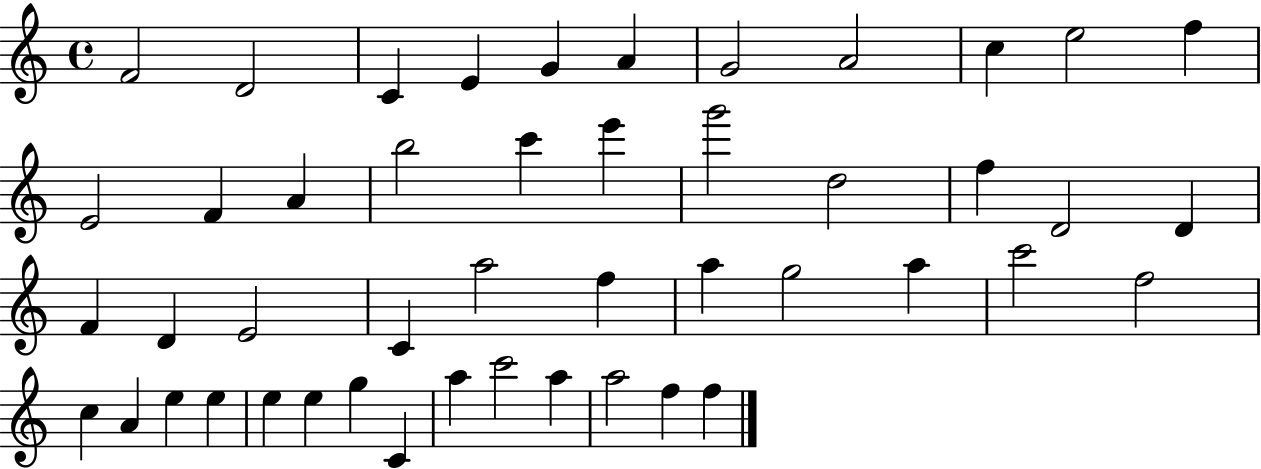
F4/h D4/h C4/q E4/q G4/q A4/q G4/h A4/h C5/q E5/h F5/q E4/h F4/q A4/q B5/h C6/q E6/q G6/h D5/h F5/q D4/h D4/q F4/q D4/q E4/h C4/q A5/h F5/q A5/q G5/h A5/q C6/h F5/h C5/q A4/q E5/q E5/q E5/q E5/q G5/q C4/q A5/q C6/h A5/q A5/h F5/q F5/q